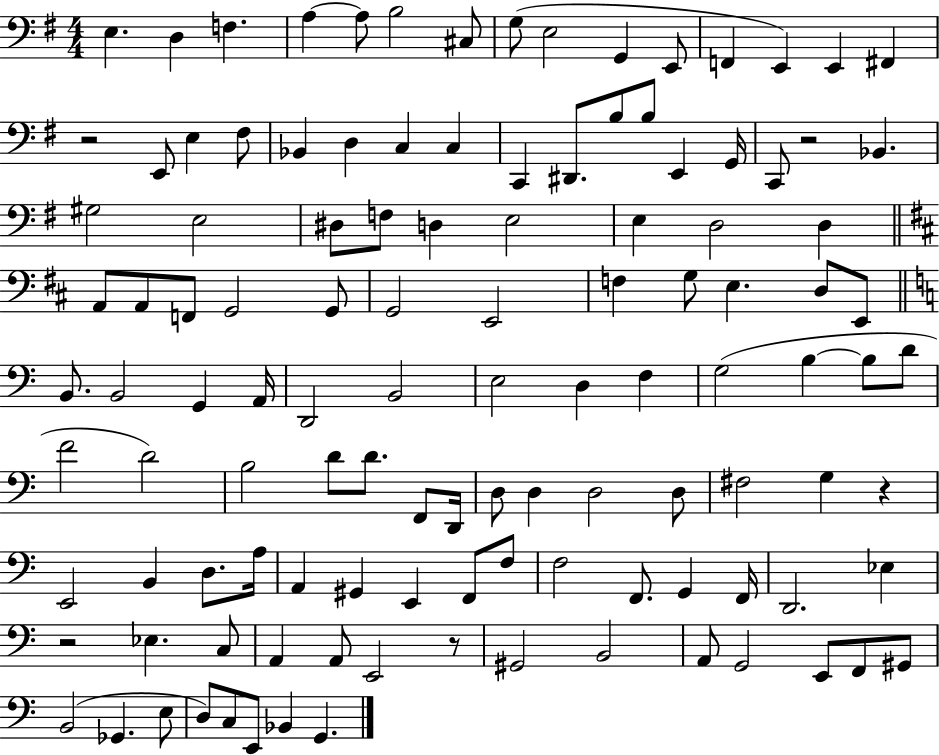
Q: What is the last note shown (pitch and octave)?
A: G2